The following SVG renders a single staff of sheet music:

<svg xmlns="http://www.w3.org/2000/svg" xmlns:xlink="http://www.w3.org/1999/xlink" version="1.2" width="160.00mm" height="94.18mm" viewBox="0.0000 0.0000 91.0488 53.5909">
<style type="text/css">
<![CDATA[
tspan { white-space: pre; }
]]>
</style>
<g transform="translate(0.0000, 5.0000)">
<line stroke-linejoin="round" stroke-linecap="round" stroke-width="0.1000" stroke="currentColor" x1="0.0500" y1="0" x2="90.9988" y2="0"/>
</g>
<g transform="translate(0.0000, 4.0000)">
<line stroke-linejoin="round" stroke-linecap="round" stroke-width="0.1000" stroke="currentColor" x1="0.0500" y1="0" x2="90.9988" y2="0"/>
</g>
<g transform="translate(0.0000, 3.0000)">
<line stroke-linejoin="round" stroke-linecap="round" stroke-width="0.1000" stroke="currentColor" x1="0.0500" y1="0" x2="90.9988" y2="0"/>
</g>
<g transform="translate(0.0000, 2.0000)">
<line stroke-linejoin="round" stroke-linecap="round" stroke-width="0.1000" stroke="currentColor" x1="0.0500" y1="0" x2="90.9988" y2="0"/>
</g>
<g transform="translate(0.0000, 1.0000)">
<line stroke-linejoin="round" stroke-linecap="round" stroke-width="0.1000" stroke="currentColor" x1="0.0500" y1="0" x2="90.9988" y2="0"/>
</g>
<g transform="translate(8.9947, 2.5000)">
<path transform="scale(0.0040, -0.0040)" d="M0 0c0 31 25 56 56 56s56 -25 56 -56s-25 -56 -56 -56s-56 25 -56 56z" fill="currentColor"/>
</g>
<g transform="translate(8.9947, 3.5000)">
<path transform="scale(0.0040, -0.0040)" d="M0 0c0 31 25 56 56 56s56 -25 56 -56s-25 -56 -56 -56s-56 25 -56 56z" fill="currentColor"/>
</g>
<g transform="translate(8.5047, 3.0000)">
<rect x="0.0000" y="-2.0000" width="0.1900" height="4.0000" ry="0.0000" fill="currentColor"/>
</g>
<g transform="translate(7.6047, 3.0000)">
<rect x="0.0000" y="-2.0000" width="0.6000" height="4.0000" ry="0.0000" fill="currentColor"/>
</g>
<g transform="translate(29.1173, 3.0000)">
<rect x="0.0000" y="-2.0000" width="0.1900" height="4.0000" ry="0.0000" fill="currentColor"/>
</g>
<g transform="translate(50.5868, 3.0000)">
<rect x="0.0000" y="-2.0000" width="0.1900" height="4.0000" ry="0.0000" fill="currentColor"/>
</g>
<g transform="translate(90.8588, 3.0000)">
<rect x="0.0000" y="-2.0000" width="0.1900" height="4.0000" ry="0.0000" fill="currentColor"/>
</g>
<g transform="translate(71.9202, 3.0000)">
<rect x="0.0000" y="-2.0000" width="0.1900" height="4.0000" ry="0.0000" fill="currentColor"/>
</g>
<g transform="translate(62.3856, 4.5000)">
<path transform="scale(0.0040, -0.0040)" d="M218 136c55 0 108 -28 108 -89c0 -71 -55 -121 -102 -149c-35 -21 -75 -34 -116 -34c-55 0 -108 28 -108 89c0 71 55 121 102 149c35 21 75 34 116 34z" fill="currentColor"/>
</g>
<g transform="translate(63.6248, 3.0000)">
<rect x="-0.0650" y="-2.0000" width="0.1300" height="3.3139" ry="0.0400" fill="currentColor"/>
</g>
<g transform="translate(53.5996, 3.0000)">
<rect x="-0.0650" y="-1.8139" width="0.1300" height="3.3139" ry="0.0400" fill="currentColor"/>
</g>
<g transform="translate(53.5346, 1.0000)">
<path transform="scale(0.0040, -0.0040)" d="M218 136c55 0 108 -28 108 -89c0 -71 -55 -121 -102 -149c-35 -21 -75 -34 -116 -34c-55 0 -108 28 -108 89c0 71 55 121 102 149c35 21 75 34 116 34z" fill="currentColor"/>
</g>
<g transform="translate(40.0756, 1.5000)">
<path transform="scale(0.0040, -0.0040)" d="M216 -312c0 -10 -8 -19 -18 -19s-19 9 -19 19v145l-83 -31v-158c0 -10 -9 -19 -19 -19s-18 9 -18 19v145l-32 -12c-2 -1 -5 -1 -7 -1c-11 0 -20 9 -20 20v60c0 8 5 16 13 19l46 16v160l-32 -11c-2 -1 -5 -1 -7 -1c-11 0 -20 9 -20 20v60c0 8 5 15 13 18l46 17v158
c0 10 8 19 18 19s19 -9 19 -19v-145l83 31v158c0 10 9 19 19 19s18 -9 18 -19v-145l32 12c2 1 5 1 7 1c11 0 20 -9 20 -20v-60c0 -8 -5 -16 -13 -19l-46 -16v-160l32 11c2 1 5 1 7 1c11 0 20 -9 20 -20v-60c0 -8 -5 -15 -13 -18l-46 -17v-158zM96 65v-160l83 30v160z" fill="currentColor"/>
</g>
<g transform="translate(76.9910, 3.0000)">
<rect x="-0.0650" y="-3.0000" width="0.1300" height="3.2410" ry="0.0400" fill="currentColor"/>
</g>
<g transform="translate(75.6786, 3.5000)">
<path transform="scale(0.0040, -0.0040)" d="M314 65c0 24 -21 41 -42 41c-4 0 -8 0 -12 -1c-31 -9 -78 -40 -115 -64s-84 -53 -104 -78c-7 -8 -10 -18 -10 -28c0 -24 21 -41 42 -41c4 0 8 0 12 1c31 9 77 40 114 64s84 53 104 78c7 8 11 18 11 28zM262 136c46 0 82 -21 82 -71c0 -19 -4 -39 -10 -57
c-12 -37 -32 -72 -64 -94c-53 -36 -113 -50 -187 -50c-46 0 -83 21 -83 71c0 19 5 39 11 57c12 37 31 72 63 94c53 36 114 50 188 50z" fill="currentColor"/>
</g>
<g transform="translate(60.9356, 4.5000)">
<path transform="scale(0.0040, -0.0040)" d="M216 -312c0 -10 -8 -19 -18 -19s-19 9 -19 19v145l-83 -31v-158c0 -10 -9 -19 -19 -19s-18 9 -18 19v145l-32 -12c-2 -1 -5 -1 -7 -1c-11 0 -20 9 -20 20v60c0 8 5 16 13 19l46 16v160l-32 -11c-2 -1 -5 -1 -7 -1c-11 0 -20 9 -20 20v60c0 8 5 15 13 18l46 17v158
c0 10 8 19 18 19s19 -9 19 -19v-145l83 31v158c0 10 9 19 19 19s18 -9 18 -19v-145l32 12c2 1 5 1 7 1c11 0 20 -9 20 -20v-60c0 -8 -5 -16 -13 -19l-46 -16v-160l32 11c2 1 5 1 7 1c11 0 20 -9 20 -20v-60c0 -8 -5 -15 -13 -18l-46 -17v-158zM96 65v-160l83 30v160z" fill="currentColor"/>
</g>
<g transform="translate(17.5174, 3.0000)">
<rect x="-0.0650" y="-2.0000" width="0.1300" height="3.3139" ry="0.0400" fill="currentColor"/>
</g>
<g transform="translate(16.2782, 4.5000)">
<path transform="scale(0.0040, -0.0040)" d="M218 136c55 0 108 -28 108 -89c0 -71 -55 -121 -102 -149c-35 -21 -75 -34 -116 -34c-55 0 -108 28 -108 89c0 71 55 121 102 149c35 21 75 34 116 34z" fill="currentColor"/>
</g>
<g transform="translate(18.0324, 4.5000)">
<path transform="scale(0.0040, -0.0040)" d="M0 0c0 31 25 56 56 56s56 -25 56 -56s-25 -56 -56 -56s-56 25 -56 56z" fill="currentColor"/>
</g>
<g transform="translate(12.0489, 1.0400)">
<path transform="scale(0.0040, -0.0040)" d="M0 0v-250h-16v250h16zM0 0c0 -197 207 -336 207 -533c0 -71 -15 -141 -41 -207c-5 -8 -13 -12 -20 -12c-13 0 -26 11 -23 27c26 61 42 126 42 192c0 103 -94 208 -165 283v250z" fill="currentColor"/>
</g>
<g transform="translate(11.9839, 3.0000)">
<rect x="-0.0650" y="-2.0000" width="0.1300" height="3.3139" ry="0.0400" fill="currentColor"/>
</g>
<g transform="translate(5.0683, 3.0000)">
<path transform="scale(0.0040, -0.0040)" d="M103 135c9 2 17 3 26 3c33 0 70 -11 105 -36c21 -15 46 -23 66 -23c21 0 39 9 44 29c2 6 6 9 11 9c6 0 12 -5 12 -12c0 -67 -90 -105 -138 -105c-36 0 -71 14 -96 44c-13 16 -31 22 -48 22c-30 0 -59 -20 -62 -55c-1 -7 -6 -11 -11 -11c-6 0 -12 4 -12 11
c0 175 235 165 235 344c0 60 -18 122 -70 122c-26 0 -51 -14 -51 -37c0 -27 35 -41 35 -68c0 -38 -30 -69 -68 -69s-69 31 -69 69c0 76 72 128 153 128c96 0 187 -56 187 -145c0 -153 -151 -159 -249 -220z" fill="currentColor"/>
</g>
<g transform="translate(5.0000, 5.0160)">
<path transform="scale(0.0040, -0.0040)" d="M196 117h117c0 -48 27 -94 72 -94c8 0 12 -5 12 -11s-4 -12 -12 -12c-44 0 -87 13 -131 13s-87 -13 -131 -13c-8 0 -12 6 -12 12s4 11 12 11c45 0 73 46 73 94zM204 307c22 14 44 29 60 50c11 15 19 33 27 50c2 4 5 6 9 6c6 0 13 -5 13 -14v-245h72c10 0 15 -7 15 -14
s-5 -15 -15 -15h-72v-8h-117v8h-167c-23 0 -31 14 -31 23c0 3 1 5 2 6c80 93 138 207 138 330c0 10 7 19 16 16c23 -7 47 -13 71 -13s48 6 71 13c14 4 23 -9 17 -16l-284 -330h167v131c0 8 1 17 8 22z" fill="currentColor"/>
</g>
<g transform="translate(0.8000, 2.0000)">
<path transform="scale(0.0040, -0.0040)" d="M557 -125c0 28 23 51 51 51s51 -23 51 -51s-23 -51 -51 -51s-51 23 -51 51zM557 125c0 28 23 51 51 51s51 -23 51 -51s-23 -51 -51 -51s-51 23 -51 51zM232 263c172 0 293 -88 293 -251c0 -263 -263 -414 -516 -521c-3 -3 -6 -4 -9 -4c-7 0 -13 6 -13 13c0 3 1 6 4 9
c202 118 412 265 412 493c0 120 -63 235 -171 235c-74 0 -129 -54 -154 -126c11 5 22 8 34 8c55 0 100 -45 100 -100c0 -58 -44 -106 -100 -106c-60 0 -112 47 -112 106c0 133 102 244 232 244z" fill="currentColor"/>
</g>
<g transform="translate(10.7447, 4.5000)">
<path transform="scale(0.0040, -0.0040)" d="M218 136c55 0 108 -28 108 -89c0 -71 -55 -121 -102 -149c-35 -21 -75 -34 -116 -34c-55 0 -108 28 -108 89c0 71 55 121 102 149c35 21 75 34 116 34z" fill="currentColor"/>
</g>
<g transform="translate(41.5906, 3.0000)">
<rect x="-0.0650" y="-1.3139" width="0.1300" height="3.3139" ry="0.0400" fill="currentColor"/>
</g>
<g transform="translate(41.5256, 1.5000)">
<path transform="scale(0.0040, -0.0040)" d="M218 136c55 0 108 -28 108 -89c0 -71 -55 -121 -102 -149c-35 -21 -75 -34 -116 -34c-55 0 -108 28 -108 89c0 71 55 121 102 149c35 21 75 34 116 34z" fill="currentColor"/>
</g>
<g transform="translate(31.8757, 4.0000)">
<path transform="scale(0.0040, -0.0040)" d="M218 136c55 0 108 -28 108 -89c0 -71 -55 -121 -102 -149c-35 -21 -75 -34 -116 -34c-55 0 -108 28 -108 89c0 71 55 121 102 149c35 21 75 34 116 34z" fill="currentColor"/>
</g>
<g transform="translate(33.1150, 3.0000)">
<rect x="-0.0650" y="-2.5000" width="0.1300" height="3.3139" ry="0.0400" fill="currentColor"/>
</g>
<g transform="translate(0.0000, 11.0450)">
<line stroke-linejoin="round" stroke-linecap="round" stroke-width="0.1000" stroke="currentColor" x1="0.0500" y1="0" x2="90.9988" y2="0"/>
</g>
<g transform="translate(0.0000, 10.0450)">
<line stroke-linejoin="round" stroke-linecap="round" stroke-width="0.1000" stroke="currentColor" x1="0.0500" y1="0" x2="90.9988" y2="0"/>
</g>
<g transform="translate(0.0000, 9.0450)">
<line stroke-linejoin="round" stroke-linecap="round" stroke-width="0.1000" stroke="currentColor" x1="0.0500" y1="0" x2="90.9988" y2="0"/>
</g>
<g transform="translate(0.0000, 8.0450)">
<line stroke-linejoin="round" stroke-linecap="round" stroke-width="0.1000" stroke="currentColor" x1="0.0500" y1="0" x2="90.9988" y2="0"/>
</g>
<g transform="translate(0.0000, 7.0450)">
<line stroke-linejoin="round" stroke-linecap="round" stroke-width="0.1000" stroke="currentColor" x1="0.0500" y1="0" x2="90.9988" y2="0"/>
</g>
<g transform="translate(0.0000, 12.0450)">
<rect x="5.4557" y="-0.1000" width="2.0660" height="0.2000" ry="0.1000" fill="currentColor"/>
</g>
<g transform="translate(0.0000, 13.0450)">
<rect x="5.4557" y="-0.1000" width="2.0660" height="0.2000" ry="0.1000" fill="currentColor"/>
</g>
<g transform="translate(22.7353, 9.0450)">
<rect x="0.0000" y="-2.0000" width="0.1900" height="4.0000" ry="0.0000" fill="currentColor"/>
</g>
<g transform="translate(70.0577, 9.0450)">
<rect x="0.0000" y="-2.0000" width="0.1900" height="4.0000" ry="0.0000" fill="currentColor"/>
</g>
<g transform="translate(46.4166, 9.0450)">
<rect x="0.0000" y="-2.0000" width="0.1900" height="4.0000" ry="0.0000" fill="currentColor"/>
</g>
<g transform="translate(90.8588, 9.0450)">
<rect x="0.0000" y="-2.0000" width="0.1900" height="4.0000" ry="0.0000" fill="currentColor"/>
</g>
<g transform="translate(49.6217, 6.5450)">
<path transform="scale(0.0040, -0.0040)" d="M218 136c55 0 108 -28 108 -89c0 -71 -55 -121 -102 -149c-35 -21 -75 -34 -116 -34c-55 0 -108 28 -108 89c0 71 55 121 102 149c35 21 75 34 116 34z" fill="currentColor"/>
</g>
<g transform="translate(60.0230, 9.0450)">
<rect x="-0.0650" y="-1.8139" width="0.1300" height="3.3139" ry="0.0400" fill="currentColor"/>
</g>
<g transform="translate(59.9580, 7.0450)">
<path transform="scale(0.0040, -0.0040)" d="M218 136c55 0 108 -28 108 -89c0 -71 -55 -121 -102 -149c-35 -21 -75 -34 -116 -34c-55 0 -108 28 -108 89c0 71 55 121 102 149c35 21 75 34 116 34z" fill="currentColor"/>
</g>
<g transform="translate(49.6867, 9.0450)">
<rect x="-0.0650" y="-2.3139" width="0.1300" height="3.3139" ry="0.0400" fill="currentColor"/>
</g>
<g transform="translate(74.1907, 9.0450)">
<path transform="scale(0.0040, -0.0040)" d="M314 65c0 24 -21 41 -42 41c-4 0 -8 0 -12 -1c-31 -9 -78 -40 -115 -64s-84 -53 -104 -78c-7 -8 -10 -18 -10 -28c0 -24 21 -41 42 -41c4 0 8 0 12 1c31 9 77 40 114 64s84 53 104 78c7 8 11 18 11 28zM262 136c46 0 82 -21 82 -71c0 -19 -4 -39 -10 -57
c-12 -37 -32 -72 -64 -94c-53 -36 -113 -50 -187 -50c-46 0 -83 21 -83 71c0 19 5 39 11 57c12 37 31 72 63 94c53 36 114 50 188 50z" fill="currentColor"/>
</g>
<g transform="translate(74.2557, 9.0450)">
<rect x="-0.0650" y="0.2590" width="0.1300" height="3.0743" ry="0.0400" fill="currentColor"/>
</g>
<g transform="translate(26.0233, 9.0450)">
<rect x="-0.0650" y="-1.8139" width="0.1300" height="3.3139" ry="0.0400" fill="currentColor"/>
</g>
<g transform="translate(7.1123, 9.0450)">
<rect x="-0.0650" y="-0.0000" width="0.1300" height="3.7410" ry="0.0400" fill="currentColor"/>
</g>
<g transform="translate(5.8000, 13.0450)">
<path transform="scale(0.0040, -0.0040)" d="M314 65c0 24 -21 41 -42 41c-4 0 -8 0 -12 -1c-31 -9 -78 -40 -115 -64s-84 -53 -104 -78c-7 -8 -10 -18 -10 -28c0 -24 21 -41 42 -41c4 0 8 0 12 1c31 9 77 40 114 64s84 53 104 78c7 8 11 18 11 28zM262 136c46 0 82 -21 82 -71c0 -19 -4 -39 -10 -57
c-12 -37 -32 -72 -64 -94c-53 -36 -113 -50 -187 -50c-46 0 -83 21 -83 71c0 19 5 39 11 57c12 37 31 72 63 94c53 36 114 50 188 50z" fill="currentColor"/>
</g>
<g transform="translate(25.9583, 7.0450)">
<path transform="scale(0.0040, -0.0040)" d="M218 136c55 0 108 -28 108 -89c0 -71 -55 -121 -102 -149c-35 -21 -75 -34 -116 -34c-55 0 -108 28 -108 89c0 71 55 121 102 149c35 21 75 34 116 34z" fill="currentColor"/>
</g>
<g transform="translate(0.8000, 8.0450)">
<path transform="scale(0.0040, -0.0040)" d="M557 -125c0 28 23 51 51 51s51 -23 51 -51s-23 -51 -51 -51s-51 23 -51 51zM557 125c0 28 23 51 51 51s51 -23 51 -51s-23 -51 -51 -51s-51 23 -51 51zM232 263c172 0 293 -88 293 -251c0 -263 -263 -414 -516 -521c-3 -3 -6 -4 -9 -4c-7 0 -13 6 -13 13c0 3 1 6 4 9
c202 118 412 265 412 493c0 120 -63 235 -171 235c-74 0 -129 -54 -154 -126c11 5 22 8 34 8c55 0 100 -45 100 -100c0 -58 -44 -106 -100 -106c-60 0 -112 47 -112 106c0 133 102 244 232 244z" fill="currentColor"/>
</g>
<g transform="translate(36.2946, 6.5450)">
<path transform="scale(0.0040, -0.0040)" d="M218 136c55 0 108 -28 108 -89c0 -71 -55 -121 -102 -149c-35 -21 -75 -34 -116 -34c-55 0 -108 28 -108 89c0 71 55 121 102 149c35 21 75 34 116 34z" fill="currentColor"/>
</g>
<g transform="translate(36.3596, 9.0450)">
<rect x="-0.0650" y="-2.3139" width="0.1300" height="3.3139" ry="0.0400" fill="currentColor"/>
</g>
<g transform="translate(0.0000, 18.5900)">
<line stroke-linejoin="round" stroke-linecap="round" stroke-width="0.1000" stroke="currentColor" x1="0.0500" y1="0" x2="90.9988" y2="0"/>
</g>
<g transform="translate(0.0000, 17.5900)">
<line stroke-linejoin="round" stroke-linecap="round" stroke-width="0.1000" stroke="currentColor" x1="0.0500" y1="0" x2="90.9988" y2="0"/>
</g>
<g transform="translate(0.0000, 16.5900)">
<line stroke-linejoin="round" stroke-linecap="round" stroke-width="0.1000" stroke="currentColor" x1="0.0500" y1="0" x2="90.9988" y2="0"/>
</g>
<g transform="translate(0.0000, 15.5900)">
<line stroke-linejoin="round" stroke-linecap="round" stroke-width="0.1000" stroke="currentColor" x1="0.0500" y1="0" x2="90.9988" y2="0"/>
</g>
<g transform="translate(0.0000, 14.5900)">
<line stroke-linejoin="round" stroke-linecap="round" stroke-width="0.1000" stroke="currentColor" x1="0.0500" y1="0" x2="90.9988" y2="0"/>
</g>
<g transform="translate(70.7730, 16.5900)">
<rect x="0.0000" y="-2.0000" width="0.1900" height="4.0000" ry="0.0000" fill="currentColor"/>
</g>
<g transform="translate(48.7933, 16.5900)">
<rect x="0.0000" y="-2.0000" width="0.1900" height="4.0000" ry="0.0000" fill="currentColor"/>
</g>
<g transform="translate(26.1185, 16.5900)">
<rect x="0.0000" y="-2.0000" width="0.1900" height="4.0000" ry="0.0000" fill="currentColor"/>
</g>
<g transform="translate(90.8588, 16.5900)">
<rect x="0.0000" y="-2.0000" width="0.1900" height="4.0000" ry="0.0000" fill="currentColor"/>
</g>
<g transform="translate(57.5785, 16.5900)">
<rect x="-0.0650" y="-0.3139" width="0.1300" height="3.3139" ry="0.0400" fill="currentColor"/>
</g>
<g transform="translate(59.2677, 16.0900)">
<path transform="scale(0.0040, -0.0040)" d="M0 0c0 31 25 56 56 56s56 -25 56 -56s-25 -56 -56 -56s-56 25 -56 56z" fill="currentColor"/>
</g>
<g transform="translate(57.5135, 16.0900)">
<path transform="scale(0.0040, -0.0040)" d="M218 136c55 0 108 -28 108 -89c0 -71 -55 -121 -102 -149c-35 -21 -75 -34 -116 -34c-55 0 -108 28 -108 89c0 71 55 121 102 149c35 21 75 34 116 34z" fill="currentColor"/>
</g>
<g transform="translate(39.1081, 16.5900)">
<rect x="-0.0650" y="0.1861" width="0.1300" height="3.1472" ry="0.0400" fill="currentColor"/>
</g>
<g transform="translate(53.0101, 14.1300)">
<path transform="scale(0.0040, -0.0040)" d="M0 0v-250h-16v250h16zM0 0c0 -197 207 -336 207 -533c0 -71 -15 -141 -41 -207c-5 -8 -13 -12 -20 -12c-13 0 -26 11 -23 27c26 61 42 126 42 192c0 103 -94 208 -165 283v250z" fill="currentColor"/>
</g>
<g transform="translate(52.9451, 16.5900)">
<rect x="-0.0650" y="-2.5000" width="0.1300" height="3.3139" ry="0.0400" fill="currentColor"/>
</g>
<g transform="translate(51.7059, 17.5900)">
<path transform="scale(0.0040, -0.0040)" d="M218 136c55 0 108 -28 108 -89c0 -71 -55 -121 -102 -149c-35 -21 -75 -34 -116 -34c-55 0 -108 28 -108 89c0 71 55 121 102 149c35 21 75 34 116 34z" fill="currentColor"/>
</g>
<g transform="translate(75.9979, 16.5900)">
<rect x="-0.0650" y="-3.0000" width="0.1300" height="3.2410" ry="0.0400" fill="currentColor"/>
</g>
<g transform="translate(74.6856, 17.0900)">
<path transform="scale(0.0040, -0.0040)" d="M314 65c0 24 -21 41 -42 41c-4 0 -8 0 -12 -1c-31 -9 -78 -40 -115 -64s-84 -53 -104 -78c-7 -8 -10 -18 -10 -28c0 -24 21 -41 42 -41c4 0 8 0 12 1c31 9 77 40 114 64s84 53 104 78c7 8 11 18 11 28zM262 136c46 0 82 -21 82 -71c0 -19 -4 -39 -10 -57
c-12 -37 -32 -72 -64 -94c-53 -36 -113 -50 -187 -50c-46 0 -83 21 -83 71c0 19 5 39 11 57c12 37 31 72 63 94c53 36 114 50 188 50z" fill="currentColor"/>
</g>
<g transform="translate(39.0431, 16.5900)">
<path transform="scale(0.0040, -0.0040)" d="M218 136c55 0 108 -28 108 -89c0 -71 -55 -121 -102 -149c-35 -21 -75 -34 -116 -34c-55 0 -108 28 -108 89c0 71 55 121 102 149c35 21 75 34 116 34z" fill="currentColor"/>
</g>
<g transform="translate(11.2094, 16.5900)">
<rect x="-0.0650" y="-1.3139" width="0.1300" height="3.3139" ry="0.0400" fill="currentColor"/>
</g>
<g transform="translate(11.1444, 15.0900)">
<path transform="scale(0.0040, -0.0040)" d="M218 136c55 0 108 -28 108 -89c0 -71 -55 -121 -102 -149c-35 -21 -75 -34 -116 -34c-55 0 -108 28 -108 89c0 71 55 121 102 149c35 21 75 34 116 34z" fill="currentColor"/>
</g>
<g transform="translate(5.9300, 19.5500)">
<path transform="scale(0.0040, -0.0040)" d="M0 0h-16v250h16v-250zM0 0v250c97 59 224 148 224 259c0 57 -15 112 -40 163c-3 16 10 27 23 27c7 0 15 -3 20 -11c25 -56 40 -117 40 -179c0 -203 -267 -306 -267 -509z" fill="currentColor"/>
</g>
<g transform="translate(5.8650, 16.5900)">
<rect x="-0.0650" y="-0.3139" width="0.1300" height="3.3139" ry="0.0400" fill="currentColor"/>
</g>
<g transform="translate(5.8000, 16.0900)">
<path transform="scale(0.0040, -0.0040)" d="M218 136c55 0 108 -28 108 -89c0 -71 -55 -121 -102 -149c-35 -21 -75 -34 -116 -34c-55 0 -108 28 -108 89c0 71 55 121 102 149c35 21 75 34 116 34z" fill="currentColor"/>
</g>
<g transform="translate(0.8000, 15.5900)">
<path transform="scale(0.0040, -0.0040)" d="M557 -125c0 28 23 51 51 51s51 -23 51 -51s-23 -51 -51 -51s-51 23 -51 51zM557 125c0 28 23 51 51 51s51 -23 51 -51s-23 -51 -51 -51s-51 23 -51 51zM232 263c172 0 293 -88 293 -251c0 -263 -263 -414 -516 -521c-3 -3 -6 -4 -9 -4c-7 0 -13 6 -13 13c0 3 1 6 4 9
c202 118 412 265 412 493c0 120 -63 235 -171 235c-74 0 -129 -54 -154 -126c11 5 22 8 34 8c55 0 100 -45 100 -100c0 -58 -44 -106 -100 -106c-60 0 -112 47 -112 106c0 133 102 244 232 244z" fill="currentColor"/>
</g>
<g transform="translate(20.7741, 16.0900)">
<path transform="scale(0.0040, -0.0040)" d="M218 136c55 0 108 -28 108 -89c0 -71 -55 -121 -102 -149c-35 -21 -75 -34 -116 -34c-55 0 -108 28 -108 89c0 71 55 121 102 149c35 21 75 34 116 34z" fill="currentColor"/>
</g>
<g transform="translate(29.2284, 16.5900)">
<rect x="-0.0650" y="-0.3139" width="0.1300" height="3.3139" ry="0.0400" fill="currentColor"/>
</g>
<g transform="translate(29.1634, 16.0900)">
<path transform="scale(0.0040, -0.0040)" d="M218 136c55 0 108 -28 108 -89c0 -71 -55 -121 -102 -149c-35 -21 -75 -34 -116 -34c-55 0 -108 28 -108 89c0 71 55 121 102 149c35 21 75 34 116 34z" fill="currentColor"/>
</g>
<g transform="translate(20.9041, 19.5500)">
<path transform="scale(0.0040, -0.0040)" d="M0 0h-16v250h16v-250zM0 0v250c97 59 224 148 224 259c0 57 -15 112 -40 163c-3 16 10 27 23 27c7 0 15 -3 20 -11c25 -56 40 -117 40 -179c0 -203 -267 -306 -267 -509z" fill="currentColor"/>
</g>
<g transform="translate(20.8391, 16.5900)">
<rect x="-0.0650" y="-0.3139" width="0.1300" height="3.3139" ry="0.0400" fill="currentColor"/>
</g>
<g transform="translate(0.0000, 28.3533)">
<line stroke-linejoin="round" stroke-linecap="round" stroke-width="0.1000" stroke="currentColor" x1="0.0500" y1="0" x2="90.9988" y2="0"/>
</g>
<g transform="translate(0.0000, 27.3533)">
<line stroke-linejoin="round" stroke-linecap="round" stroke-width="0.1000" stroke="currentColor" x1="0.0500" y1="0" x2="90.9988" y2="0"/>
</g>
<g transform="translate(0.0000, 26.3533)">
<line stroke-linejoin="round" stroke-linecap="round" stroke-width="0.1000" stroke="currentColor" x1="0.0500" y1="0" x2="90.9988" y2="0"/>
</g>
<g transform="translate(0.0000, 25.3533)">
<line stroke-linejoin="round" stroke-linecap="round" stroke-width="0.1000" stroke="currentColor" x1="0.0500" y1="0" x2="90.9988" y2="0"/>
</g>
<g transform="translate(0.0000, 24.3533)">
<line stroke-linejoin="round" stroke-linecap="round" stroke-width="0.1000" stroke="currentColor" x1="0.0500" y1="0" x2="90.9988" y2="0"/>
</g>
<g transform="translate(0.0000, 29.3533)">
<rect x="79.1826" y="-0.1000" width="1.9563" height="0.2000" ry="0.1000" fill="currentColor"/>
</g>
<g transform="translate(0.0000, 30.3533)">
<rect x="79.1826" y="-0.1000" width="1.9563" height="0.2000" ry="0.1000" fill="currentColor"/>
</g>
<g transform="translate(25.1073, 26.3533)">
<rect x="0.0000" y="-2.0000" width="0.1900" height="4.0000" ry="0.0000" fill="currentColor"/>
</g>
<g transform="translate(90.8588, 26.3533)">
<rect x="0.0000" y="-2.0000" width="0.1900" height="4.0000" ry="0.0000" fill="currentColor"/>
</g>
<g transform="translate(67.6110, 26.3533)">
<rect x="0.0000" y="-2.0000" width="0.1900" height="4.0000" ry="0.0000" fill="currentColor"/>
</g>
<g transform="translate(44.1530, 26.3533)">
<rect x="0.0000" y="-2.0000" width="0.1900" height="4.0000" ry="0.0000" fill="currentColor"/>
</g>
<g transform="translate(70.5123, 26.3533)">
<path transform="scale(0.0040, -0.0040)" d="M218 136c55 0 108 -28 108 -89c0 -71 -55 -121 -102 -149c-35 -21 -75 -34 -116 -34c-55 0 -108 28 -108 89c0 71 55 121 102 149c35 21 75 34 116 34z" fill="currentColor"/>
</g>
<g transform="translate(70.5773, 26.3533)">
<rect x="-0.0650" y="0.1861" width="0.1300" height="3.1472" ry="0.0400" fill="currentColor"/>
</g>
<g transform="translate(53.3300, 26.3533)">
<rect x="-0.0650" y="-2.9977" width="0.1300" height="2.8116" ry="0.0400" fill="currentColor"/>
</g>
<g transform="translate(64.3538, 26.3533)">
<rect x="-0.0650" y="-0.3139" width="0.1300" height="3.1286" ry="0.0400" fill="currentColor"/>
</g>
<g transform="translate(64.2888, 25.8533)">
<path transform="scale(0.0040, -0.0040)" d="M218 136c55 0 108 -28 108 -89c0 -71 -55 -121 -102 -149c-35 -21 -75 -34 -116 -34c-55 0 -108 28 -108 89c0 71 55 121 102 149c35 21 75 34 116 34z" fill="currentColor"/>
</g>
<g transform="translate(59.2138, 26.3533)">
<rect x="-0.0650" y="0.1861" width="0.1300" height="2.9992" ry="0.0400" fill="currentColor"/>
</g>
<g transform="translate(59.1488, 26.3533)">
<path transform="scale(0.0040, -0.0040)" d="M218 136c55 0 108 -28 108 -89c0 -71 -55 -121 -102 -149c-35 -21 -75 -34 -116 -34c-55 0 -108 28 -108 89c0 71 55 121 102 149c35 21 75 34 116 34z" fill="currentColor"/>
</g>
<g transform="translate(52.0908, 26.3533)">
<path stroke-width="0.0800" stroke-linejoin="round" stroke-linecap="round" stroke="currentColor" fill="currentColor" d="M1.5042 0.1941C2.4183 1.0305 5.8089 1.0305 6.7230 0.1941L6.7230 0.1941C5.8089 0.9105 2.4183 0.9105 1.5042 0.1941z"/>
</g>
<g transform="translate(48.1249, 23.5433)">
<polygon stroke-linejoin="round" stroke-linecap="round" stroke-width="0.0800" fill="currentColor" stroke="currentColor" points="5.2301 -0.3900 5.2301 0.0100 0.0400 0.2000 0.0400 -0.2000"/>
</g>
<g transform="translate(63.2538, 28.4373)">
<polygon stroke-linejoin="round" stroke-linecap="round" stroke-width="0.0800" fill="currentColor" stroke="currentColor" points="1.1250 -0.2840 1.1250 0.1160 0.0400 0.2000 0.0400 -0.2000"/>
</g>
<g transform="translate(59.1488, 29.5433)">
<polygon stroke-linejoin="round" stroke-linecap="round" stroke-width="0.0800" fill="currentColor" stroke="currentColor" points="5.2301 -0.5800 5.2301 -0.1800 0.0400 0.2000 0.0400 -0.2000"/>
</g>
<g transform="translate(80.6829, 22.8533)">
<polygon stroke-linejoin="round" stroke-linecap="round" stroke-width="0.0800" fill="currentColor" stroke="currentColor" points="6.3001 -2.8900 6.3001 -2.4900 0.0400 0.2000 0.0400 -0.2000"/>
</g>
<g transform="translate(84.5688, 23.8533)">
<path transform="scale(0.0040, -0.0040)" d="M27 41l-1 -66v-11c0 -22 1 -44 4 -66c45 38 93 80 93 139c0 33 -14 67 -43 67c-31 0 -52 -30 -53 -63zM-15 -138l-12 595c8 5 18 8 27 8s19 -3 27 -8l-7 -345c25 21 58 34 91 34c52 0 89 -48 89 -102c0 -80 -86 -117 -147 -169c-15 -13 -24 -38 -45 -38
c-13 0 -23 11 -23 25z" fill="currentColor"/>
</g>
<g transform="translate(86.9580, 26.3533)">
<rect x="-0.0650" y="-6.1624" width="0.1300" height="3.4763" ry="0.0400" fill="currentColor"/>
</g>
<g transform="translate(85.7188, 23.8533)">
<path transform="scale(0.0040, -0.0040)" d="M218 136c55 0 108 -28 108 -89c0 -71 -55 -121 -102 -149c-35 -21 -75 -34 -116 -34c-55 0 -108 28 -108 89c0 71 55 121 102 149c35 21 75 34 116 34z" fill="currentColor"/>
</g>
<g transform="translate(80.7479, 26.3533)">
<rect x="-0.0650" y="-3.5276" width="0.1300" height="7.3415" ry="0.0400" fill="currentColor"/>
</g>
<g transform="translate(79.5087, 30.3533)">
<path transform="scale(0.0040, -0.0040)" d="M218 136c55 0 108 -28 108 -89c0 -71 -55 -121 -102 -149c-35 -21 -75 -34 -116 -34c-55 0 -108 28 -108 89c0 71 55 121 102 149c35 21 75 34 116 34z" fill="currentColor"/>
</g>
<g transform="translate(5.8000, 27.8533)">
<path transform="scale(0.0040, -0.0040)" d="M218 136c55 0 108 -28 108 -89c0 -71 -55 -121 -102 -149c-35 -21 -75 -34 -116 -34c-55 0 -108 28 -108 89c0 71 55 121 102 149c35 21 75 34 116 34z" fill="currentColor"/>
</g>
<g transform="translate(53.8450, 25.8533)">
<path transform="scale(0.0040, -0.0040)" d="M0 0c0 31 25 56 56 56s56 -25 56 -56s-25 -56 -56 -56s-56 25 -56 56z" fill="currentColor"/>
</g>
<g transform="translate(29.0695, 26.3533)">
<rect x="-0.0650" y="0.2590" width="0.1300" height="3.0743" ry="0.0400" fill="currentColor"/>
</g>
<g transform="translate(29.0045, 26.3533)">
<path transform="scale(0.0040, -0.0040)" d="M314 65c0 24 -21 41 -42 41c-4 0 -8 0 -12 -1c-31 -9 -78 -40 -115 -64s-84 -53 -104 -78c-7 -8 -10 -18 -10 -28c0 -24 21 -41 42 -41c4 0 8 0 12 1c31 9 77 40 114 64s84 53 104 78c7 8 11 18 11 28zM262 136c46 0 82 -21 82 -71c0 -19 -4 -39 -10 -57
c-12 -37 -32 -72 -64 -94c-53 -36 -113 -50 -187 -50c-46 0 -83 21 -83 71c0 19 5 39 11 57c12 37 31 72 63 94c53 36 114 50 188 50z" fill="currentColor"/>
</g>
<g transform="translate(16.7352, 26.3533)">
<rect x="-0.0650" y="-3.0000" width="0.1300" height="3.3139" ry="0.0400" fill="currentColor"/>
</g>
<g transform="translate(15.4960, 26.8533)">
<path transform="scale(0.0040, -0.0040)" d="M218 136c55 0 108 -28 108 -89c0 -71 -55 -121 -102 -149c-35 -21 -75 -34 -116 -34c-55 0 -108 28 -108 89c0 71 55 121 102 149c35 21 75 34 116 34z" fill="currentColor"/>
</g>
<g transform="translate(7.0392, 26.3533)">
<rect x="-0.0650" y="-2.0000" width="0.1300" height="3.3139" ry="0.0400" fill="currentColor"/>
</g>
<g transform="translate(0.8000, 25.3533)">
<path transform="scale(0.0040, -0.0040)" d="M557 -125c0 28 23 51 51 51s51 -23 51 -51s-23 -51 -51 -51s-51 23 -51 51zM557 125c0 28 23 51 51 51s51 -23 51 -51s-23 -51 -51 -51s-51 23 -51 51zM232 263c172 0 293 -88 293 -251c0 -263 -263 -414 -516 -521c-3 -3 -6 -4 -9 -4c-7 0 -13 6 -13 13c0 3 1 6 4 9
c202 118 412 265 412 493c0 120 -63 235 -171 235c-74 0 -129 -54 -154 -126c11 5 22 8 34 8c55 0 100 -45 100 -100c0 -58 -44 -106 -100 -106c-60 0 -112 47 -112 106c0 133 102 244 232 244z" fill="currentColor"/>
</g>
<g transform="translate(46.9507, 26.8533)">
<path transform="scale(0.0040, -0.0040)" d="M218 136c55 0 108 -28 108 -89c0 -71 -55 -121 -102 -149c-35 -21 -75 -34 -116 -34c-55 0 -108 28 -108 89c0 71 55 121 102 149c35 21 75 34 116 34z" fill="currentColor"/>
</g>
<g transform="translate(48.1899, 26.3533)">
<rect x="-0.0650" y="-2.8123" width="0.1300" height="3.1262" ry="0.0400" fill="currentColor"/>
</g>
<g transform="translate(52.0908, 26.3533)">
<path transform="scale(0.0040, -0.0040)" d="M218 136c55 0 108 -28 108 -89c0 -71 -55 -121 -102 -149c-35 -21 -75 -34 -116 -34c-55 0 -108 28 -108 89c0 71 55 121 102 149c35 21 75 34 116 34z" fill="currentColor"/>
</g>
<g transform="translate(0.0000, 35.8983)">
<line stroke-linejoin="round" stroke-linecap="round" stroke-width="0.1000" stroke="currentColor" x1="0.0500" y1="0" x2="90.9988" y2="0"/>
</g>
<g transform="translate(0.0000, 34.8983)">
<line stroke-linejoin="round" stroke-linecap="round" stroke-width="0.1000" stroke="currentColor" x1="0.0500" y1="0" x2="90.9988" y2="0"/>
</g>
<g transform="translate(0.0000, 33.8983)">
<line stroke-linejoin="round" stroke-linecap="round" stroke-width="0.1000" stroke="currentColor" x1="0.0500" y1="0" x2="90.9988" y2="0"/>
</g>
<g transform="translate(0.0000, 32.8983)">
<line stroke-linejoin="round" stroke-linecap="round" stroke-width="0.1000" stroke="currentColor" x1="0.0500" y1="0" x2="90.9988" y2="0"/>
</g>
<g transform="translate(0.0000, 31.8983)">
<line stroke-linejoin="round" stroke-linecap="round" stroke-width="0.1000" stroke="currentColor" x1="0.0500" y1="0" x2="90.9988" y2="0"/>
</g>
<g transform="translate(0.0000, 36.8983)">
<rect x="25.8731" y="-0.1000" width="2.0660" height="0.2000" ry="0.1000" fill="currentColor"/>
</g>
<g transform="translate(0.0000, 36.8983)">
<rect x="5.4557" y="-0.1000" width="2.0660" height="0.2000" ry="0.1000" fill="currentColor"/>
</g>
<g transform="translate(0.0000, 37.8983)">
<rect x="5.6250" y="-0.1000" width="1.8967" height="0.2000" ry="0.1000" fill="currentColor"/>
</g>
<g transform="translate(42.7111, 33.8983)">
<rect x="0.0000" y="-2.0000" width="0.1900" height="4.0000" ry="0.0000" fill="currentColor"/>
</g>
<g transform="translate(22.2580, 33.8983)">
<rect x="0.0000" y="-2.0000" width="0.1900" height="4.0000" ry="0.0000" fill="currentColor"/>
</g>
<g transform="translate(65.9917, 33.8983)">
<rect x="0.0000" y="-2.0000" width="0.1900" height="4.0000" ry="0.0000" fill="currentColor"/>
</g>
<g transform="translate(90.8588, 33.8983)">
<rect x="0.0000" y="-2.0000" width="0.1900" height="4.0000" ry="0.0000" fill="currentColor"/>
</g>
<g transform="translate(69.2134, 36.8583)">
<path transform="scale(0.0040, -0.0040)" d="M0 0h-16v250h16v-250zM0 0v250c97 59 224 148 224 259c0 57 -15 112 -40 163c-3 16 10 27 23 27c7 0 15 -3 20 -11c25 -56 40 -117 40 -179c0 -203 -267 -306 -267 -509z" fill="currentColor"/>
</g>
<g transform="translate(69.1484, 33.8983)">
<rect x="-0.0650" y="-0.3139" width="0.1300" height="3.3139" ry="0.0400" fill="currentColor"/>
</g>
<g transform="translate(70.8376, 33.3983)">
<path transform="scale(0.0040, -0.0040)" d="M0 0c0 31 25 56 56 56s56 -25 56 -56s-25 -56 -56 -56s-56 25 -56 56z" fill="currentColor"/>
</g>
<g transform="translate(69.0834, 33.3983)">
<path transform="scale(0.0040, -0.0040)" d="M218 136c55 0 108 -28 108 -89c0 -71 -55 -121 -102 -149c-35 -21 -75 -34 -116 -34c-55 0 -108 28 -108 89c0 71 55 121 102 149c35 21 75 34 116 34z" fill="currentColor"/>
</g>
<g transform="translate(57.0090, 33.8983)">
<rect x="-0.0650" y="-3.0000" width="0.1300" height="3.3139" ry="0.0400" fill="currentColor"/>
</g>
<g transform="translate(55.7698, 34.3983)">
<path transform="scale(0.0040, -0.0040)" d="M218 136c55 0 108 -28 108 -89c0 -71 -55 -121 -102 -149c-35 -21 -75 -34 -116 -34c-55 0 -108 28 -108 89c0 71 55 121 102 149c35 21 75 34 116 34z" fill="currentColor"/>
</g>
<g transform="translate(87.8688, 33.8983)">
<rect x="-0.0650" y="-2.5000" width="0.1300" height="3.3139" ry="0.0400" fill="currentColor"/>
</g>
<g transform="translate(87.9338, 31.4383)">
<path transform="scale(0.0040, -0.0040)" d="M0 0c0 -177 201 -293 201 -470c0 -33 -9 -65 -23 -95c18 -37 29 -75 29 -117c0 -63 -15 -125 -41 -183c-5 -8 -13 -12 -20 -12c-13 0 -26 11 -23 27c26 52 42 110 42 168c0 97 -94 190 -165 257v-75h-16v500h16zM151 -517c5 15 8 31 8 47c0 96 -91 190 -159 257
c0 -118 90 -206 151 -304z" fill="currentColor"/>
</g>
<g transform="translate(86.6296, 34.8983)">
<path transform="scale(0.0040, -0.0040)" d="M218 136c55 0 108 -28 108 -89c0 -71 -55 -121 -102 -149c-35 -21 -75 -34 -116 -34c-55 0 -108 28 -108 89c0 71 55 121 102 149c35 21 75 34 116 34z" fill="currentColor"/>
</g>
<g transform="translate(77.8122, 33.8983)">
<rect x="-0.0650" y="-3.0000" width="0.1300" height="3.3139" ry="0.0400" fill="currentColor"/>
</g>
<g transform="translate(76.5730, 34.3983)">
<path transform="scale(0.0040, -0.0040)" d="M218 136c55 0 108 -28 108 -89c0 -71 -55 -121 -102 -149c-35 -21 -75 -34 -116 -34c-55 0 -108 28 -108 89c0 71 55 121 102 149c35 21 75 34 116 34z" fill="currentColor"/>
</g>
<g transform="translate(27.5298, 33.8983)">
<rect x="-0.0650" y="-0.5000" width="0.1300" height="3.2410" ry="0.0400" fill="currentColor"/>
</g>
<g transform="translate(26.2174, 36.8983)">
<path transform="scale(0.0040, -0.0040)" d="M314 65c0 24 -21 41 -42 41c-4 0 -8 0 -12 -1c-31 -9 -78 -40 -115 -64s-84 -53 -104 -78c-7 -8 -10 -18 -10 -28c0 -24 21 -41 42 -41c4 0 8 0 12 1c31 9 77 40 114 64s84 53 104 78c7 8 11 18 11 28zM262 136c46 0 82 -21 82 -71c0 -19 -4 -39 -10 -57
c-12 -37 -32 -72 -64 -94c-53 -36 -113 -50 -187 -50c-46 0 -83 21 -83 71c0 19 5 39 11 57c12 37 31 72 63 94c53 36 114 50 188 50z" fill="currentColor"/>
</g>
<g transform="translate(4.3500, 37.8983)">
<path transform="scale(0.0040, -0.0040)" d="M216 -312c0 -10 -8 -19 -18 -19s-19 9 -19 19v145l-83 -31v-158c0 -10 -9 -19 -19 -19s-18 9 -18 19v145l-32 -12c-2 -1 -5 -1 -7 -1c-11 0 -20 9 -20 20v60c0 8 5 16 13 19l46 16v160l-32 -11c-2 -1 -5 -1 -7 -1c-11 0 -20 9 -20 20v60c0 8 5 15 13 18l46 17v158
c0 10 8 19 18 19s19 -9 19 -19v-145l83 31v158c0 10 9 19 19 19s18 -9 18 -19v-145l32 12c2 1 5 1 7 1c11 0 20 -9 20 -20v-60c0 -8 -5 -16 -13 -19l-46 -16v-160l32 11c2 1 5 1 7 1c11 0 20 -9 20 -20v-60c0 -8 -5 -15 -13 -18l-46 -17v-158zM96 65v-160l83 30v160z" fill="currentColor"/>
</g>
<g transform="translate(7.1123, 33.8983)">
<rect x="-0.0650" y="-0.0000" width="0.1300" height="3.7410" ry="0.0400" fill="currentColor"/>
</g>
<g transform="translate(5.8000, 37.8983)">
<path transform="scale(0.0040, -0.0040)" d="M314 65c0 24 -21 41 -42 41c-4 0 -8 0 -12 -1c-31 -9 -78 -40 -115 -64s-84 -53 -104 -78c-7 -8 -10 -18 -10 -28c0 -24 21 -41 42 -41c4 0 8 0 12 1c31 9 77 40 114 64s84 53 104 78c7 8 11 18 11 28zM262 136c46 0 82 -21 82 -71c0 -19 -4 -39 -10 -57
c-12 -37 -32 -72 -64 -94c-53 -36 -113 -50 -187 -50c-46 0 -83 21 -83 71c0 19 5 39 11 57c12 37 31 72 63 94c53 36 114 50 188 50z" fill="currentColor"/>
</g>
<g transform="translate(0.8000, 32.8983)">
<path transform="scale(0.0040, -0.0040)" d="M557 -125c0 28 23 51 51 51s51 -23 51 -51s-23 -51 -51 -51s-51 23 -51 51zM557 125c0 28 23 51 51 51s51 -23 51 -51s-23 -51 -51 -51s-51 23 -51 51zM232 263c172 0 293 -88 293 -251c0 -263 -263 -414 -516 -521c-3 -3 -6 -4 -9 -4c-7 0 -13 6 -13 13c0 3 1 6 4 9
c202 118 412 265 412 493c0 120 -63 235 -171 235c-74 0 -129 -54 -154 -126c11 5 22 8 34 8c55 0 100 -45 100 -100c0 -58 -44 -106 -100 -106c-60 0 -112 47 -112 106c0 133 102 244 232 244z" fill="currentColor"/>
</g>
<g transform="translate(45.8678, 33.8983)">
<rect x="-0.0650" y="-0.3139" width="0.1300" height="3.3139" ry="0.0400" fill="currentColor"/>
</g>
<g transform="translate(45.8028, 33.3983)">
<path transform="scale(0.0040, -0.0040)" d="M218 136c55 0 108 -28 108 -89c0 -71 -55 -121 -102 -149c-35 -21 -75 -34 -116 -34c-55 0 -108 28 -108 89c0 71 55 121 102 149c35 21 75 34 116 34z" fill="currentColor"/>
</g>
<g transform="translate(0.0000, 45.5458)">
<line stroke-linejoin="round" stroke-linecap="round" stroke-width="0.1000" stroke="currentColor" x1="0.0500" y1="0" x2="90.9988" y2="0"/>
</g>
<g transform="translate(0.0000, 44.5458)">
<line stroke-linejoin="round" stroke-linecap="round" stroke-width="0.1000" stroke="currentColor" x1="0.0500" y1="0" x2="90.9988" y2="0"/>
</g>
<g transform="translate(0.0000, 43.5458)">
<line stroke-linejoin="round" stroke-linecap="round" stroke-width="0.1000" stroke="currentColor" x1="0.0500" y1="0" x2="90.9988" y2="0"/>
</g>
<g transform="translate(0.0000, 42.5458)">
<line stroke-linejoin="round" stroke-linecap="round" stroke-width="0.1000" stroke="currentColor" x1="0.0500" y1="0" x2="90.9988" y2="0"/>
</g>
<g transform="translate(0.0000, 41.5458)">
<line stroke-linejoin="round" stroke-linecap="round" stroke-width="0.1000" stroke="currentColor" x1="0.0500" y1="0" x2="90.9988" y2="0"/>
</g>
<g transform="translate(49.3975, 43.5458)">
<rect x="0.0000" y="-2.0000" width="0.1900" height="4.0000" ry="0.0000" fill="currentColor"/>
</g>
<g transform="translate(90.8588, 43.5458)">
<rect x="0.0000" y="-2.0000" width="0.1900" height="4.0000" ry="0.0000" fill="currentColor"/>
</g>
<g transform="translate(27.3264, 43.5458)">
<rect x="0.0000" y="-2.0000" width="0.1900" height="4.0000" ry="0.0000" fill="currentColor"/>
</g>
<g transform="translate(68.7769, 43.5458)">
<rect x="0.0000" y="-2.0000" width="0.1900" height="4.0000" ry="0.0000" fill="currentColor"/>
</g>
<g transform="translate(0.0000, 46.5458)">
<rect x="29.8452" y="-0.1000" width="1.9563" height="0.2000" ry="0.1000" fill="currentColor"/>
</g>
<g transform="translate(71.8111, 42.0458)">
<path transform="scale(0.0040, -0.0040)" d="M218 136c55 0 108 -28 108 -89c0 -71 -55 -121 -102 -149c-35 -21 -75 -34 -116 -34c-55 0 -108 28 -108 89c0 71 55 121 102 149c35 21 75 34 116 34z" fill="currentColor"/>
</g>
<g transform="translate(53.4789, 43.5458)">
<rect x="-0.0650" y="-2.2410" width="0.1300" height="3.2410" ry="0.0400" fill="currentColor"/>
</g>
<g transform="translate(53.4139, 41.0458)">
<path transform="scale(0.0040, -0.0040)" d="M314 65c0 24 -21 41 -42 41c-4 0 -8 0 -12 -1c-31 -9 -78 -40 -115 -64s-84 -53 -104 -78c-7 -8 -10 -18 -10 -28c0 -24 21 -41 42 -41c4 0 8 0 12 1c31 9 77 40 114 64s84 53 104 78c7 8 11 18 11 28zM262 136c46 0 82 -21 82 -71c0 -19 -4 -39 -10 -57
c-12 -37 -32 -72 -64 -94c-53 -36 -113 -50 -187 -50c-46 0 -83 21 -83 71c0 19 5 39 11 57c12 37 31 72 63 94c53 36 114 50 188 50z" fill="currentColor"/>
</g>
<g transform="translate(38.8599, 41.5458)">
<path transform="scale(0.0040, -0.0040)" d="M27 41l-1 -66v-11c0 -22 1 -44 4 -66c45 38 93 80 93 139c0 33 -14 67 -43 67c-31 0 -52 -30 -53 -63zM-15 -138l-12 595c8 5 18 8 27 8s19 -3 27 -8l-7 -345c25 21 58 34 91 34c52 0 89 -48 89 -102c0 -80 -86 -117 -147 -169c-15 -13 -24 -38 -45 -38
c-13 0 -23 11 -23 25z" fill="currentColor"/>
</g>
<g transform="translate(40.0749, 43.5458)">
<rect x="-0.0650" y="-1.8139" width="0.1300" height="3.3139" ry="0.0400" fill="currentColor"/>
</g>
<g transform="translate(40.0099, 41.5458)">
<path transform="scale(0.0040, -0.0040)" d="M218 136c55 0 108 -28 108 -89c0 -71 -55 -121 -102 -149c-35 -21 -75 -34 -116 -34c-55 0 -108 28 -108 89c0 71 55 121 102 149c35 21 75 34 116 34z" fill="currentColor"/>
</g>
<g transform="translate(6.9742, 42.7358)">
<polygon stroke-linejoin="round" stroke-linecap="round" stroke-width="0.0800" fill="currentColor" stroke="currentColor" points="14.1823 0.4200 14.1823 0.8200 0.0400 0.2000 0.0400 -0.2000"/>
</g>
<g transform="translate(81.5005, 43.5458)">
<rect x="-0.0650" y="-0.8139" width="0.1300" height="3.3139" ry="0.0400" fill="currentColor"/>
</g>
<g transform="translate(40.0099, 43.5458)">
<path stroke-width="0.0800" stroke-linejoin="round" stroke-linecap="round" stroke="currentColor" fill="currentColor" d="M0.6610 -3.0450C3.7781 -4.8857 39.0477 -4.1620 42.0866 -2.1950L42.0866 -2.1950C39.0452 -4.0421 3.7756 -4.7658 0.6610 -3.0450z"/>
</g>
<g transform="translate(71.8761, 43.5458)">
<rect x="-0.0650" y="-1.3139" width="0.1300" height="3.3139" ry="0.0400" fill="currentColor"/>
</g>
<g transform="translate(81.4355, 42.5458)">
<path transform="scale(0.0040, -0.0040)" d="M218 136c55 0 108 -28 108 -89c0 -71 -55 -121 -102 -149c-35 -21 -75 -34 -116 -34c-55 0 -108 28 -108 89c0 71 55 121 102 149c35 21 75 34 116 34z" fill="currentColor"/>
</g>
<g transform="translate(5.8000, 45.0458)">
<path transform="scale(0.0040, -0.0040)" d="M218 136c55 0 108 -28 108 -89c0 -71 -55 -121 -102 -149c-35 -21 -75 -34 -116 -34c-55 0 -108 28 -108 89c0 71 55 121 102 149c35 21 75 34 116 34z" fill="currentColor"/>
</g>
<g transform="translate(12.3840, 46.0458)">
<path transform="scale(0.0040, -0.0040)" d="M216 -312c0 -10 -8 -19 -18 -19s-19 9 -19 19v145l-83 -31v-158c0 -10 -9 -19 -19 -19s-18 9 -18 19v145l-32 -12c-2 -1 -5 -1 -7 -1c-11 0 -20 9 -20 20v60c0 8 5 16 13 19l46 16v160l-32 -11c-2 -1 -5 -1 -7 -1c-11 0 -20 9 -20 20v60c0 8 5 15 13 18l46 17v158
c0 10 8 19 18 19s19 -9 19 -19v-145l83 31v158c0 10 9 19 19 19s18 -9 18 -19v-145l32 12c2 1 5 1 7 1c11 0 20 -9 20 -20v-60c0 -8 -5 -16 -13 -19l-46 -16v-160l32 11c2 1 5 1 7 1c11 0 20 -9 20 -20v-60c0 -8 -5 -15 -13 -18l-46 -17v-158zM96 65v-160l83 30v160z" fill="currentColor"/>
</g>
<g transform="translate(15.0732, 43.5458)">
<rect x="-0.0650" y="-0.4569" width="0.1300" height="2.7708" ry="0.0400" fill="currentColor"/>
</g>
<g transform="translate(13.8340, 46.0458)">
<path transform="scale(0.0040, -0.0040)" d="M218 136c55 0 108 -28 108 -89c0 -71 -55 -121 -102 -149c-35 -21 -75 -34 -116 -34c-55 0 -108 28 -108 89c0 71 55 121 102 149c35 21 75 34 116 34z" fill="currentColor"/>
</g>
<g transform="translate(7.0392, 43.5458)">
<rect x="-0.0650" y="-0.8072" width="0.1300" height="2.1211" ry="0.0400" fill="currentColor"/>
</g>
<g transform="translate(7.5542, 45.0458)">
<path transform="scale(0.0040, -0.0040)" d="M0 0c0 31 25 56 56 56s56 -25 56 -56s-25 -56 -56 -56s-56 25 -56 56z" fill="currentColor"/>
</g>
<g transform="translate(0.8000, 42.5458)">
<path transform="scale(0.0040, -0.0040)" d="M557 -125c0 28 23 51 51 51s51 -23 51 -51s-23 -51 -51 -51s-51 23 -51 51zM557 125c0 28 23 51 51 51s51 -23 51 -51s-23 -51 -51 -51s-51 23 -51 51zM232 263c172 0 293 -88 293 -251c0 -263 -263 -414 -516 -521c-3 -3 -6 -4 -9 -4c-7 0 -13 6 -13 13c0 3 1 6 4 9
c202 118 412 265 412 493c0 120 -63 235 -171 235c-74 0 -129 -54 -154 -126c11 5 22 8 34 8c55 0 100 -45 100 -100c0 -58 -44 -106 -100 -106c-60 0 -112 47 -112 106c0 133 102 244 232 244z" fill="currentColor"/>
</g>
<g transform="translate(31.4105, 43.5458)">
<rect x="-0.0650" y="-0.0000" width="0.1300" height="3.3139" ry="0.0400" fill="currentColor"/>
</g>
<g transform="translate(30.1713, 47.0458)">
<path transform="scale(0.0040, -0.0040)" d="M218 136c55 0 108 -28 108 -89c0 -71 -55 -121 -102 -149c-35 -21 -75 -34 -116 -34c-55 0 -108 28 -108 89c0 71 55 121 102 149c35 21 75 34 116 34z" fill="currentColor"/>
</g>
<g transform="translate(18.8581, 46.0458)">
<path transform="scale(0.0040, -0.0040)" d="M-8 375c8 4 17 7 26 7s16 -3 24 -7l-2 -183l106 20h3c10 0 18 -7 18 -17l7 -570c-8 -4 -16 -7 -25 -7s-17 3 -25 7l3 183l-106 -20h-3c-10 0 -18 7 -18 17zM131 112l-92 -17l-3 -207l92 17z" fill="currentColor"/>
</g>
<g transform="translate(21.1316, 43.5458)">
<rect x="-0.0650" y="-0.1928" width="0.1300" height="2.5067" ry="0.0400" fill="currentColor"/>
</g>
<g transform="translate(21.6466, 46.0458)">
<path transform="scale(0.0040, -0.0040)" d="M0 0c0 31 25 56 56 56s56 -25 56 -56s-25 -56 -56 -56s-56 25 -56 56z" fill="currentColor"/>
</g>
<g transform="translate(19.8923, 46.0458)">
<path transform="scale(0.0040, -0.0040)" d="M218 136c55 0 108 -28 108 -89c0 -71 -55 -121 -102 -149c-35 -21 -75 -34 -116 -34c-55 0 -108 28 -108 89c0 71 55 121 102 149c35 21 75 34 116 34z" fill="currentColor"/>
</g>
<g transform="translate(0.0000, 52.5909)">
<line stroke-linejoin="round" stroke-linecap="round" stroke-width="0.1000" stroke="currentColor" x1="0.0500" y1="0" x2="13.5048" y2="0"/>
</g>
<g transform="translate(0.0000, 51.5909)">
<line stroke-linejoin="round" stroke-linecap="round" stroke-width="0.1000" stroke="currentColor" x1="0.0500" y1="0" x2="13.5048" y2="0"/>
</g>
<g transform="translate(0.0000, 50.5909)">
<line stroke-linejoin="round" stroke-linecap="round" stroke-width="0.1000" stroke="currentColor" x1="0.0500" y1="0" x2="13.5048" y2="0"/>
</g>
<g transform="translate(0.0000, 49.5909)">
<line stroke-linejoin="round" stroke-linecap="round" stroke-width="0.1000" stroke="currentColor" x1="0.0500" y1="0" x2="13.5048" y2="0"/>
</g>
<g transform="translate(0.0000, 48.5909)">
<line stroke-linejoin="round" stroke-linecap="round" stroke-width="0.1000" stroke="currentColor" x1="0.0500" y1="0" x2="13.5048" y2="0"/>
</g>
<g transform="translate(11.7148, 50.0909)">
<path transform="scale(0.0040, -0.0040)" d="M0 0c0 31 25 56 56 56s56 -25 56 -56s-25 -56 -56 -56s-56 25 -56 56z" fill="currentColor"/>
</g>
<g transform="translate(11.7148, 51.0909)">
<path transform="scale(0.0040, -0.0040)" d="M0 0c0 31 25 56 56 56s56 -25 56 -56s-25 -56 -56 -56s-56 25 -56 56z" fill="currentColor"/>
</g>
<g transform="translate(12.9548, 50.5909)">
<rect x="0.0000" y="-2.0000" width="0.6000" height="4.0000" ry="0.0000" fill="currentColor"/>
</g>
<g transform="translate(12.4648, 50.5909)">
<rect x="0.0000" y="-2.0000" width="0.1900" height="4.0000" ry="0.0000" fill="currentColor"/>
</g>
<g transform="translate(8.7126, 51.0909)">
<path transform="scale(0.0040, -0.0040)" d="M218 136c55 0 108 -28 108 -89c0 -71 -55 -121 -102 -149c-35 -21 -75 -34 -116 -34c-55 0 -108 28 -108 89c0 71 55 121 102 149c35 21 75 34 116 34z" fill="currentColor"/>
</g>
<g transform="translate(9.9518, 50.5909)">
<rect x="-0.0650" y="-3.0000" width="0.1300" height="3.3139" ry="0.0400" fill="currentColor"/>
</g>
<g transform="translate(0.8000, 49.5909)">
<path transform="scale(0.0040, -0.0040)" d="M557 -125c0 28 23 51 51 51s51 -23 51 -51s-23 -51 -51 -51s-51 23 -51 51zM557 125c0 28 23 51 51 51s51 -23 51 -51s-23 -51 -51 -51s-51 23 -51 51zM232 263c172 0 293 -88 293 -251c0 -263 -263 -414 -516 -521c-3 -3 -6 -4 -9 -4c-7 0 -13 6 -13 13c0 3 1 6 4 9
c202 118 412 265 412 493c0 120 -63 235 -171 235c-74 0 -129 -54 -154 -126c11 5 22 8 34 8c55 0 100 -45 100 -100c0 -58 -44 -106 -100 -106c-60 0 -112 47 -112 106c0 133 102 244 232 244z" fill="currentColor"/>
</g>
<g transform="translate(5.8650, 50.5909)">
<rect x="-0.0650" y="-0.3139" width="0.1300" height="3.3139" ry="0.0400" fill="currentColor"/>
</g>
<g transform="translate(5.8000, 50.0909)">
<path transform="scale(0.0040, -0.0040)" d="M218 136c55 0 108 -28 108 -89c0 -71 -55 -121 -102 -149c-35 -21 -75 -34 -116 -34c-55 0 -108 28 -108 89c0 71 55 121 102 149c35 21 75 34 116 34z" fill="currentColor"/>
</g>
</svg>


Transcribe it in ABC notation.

X:1
T:
M:2/4
L:1/8
K:C clef=bass
|: A,, A,,3 | B,,2 ^G,2 | A,2 ^A,,2 | C,4 |
C,,4 | A,2 B,2 | B,2 A,2 | D,4 |
E, G,2 E, | E,2 D,2 | B,, E,3 | C,4 |
A,,2 C,2 | D,4 | C, D,3/2- D, E,/2 | D,2 C,, _B, |
^C,,4 | E,,4 | E,2 C,2 | E,3/2 C,2 B,,/2 |
A,,3/2 ^F,, =F,,3/2 | D,,2 (_A,2 | B,4 | G,2 F,2) |
E,2 C,2 :|